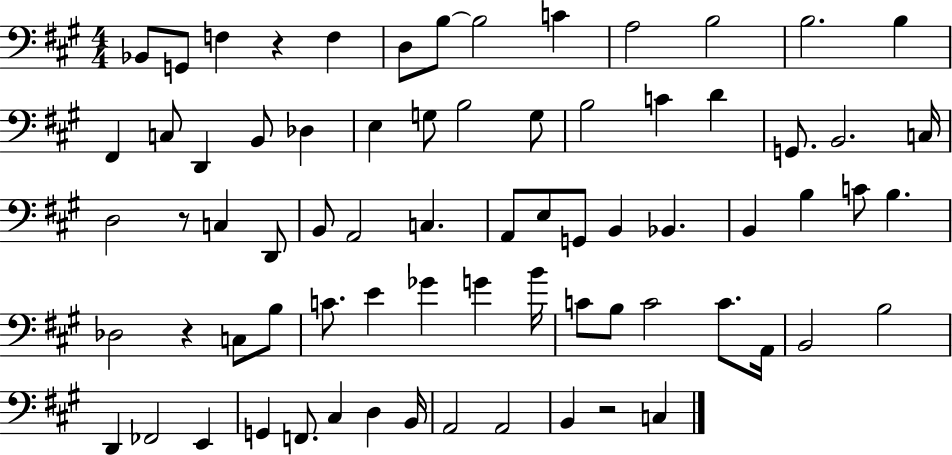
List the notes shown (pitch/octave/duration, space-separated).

Bb2/e G2/e F3/q R/q F3/q D3/e B3/e B3/h C4/q A3/h B3/h B3/h. B3/q F#2/q C3/e D2/q B2/e Db3/q E3/q G3/e B3/h G3/e B3/h C4/q D4/q G2/e. B2/h. C3/s D3/h R/e C3/q D2/e B2/e A2/h C3/q. A2/e E3/e G2/e B2/q Bb2/q. B2/q B3/q C4/e B3/q. Db3/h R/q C3/e B3/e C4/e. E4/q Gb4/q G4/q B4/s C4/e B3/e C4/h C4/e. A2/s B2/h B3/h D2/q Fb2/h E2/q G2/q F2/e. C#3/q D3/q B2/s A2/h A2/h B2/q R/h C3/q